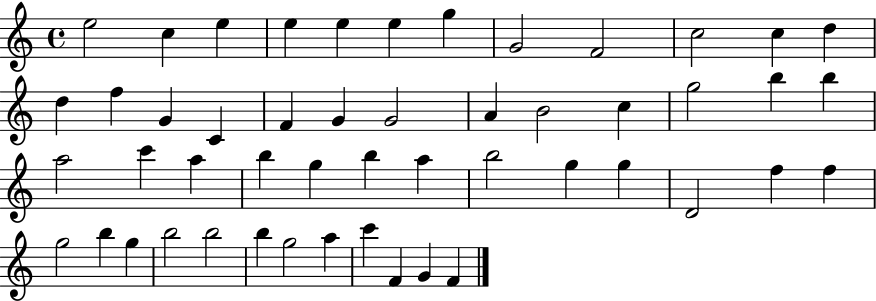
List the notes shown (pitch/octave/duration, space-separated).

E5/h C5/q E5/q E5/q E5/q E5/q G5/q G4/h F4/h C5/h C5/q D5/q D5/q F5/q G4/q C4/q F4/q G4/q G4/h A4/q B4/h C5/q G5/h B5/q B5/q A5/h C6/q A5/q B5/q G5/q B5/q A5/q B5/h G5/q G5/q D4/h F5/q F5/q G5/h B5/q G5/q B5/h B5/h B5/q G5/h A5/q C6/q F4/q G4/q F4/q